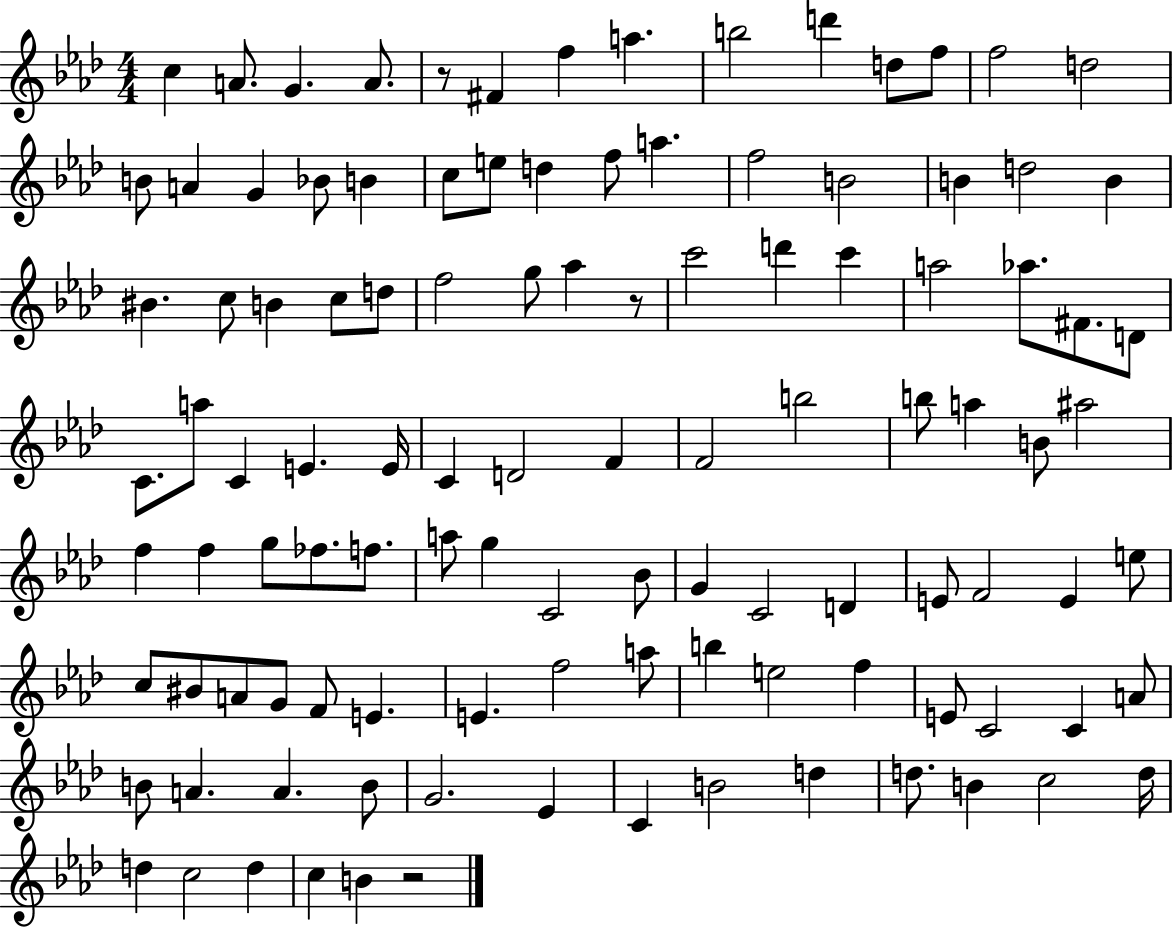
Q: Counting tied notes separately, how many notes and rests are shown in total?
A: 110